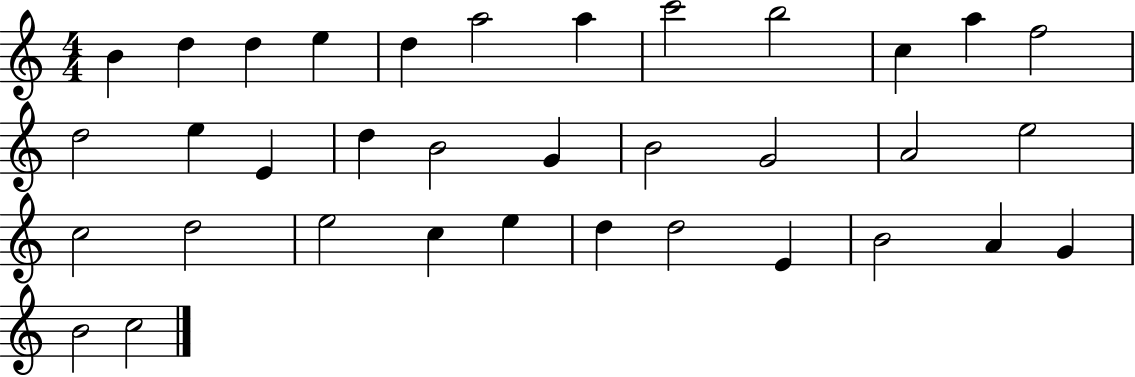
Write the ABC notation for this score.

X:1
T:
M:4/4
L:1/8
K:C
B2 d2 d2 e2 | d2 a4 a2 | c'4 b4 | c2 a2 f4 |
d4 e2 E2 | d2 B4 G2 | B4 G4 | A4 e4 |
c4 d4 | e4 c2 e2 | d2 d4 E2 | B4 A2 G2 |
B4 c4 |]